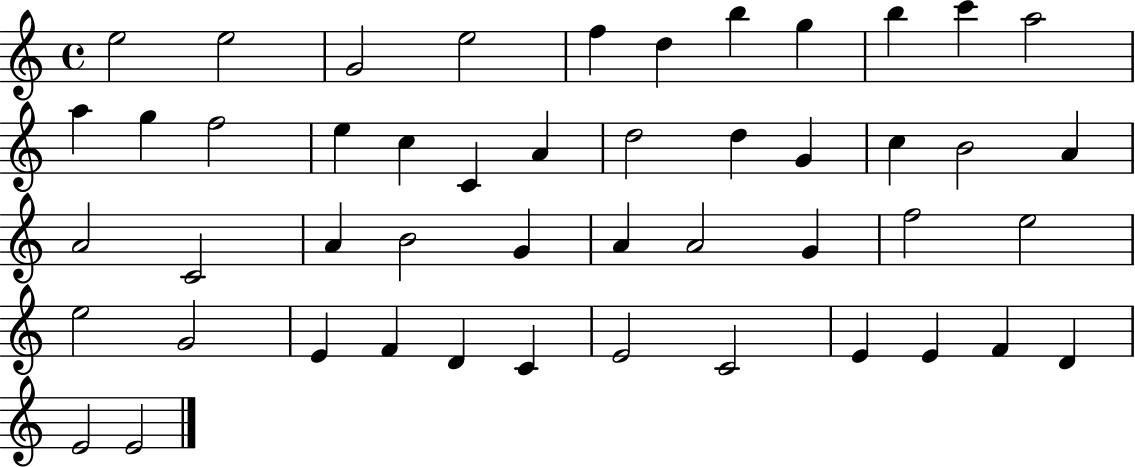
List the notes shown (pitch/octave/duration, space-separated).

E5/h E5/h G4/h E5/h F5/q D5/q B5/q G5/q B5/q C6/q A5/h A5/q G5/q F5/h E5/q C5/q C4/q A4/q D5/h D5/q G4/q C5/q B4/h A4/q A4/h C4/h A4/q B4/h G4/q A4/q A4/h G4/q F5/h E5/h E5/h G4/h E4/q F4/q D4/q C4/q E4/h C4/h E4/q E4/q F4/q D4/q E4/h E4/h